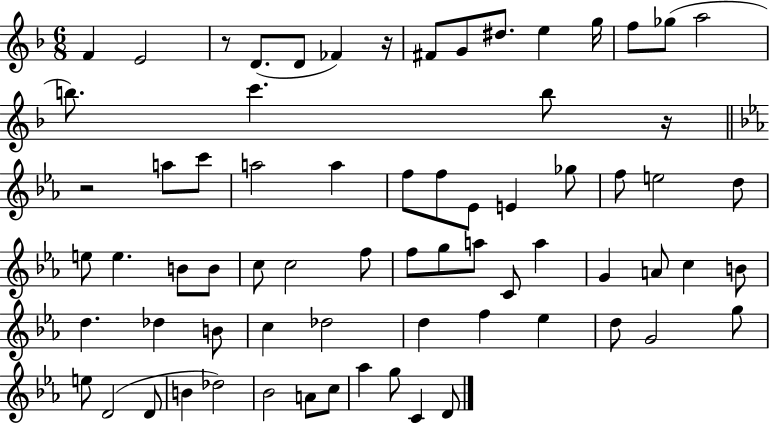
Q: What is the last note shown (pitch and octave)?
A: D4